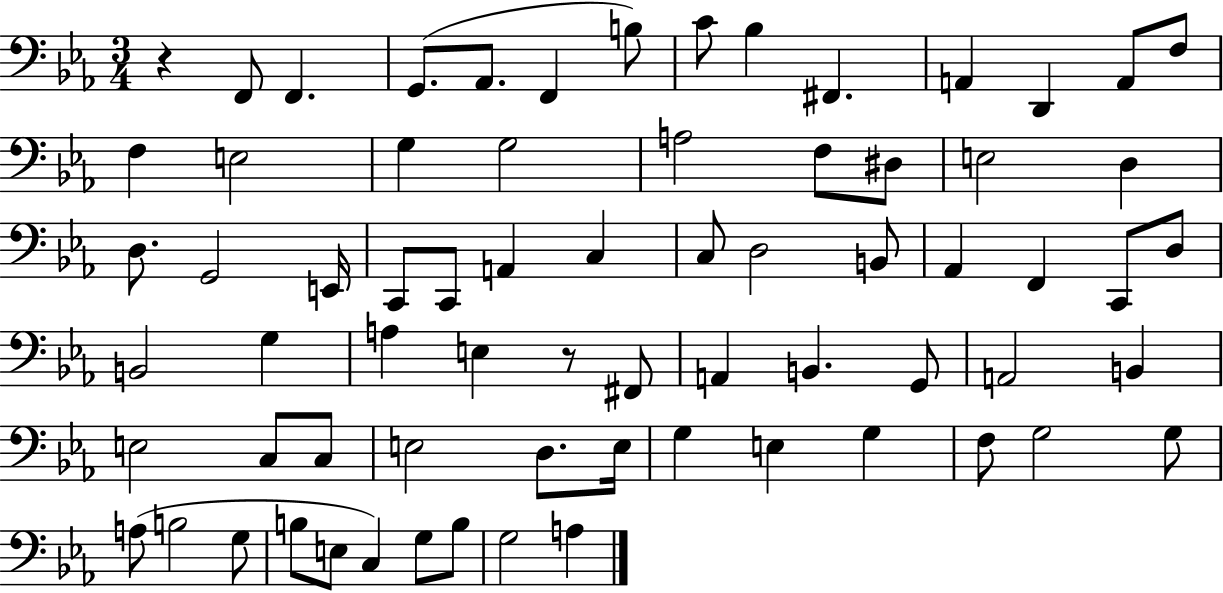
{
  \clef bass
  \numericTimeSignature
  \time 3/4
  \key ees \major
  r4 f,8 f,4. | g,8.( aes,8. f,4 b8) | c'8 bes4 fis,4. | a,4 d,4 a,8 f8 | \break f4 e2 | g4 g2 | a2 f8 dis8 | e2 d4 | \break d8. g,2 e,16 | c,8 c,8 a,4 c4 | c8 d2 b,8 | aes,4 f,4 c,8 d8 | \break b,2 g4 | a4 e4 r8 fis,8 | a,4 b,4. g,8 | a,2 b,4 | \break e2 c8 c8 | e2 d8. e16 | g4 e4 g4 | f8 g2 g8 | \break a8( b2 g8 | b8 e8 c4) g8 b8 | g2 a4 | \bar "|."
}